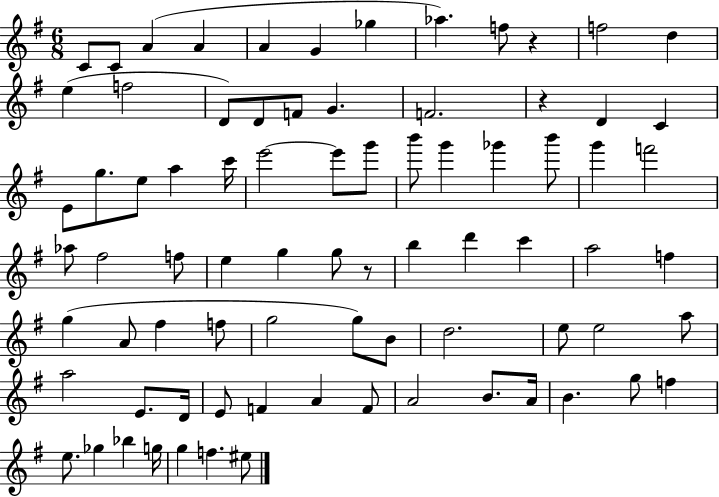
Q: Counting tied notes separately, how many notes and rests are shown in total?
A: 79